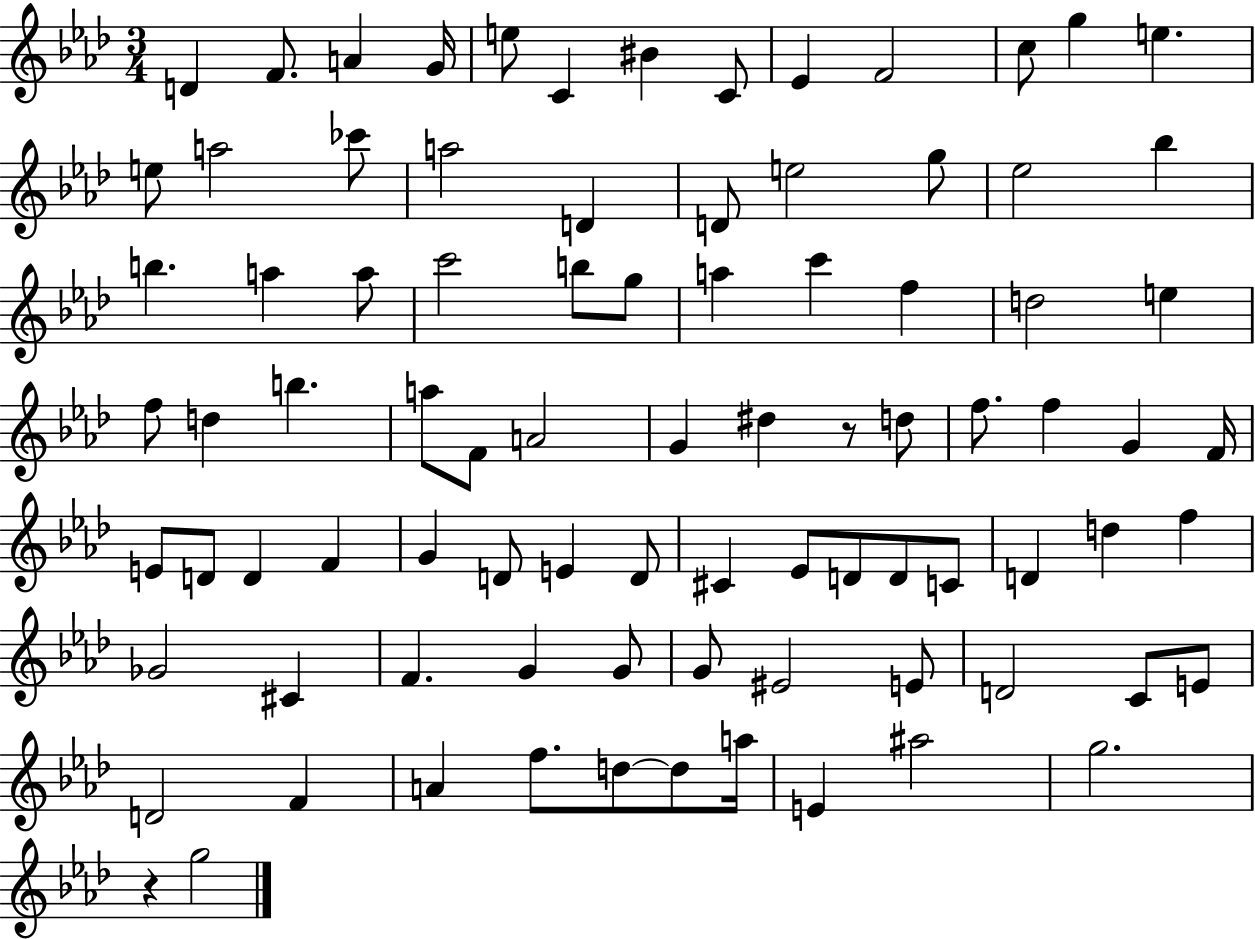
{
  \clef treble
  \numericTimeSignature
  \time 3/4
  \key aes \major
  d'4 f'8. a'4 g'16 | e''8 c'4 bis'4 c'8 | ees'4 f'2 | c''8 g''4 e''4. | \break e''8 a''2 ces'''8 | a''2 d'4 | d'8 e''2 g''8 | ees''2 bes''4 | \break b''4. a''4 a''8 | c'''2 b''8 g''8 | a''4 c'''4 f''4 | d''2 e''4 | \break f''8 d''4 b''4. | a''8 f'8 a'2 | g'4 dis''4 r8 d''8 | f''8. f''4 g'4 f'16 | \break e'8 d'8 d'4 f'4 | g'4 d'8 e'4 d'8 | cis'4 ees'8 d'8 d'8 c'8 | d'4 d''4 f''4 | \break ges'2 cis'4 | f'4. g'4 g'8 | g'8 eis'2 e'8 | d'2 c'8 e'8 | \break d'2 f'4 | a'4 f''8. d''8~ d''8 a''16 | e'4 ais''2 | g''2. | \break r4 g''2 | \bar "|."
}